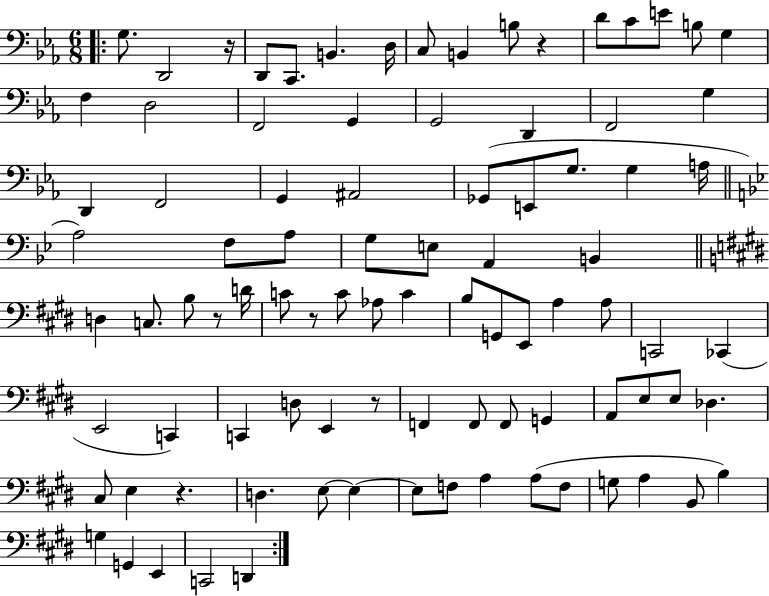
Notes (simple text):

G3/e. D2/h R/s D2/e C2/e. B2/q. D3/s C3/e B2/q B3/e R/q D4/e C4/e E4/e B3/e G3/q F3/q D3/h F2/h G2/q G2/h D2/q F2/h G3/q D2/q F2/h G2/q A#2/h Gb2/e E2/e G3/e. G3/q A3/s A3/h F3/e A3/e G3/e E3/e A2/q B2/q D3/q C3/e. B3/e R/e D4/s C4/e R/e C4/e Ab3/e C4/q B3/e G2/e E2/e A3/q A3/e C2/h Cb2/q E2/h C2/q C2/q D3/e E2/q R/e F2/q F2/e F2/e G2/q A2/e E3/e E3/e Db3/q. C#3/e E3/q R/q. D3/q. E3/e E3/q E3/e F3/e A3/q A3/e F3/e G3/e A3/q B2/e B3/q G3/q G2/q E2/q C2/h D2/q